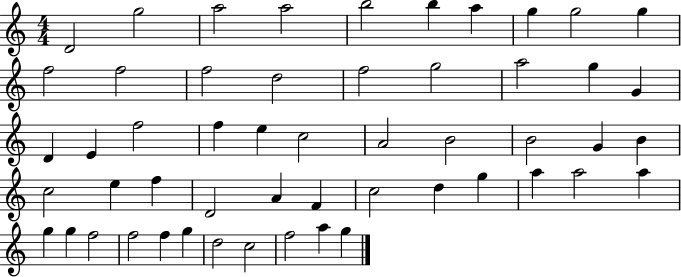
{
  \clef treble
  \numericTimeSignature
  \time 4/4
  \key c \major
  d'2 g''2 | a''2 a''2 | b''2 b''4 a''4 | g''4 g''2 g''4 | \break f''2 f''2 | f''2 d''2 | f''2 g''2 | a''2 g''4 g'4 | \break d'4 e'4 f''2 | f''4 e''4 c''2 | a'2 b'2 | b'2 g'4 b'4 | \break c''2 e''4 f''4 | d'2 a'4 f'4 | c''2 d''4 g''4 | a''4 a''2 a''4 | \break g''4 g''4 f''2 | f''2 f''4 g''4 | d''2 c''2 | f''2 a''4 g''4 | \break \bar "|."
}